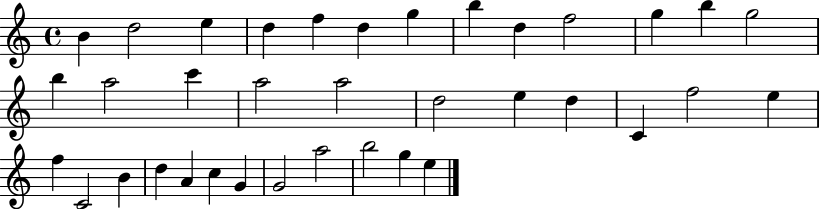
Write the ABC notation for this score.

X:1
T:
M:C
L:1/8
K:C
B2 d4 e2 | d2 f2 d2 g2 | b2 d2 f4 | g2 b2 g4 |
b2 a4 c'2 | a4 a4 | d4 e2 d2 | C2 f4 e2 |
f2 C4 B2 | d2 A2 c2 G2 | G4 a4 | b4 g2 e2 |]